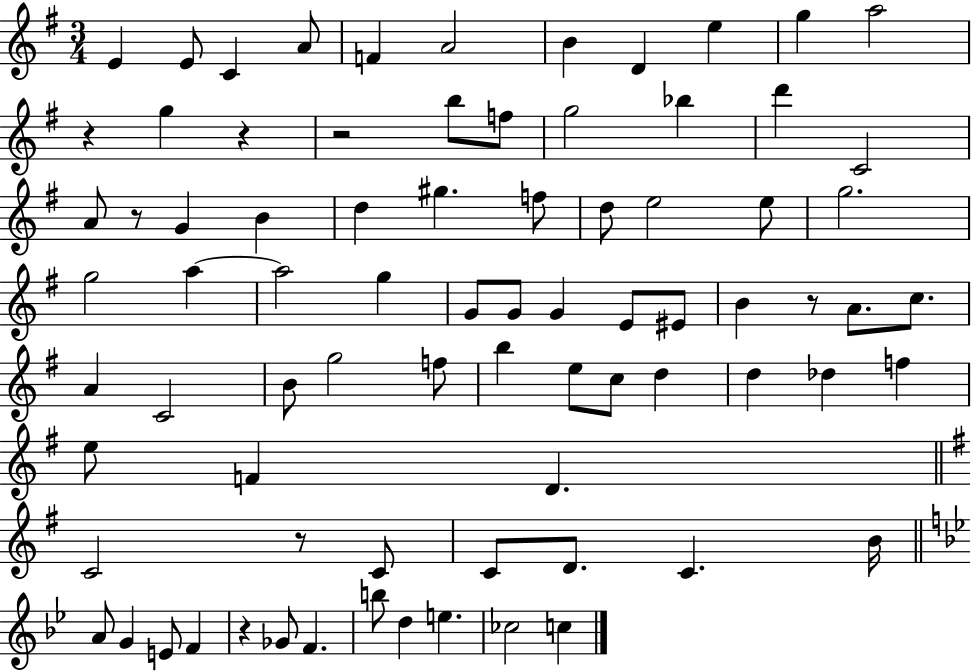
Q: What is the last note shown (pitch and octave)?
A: C5